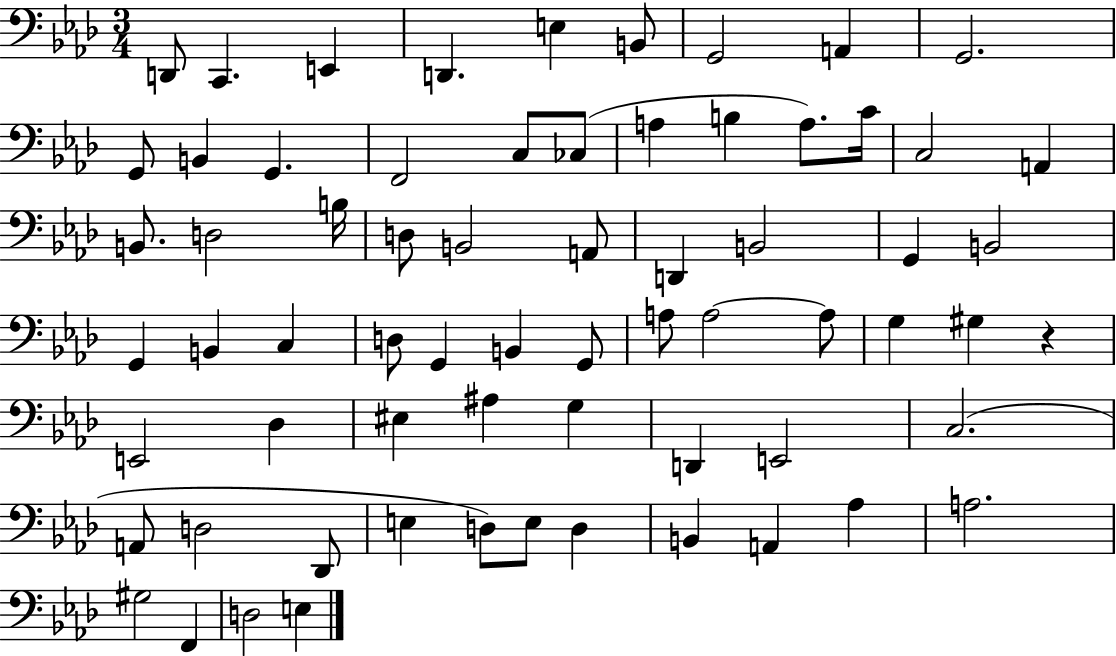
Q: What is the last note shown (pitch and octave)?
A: E3